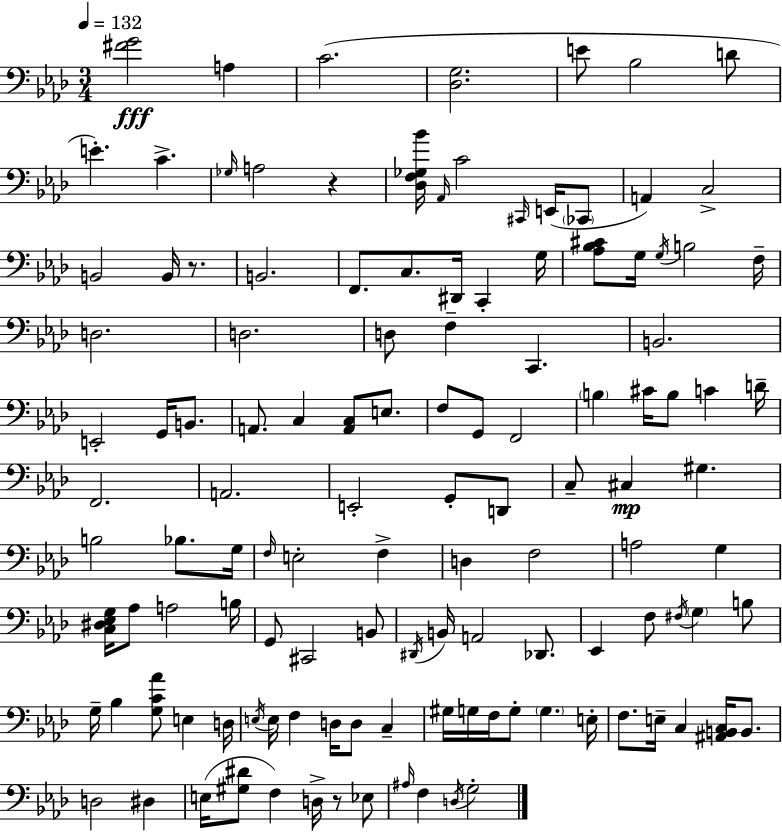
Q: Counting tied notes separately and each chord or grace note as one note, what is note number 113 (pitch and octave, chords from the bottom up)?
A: [G#3,D#4]